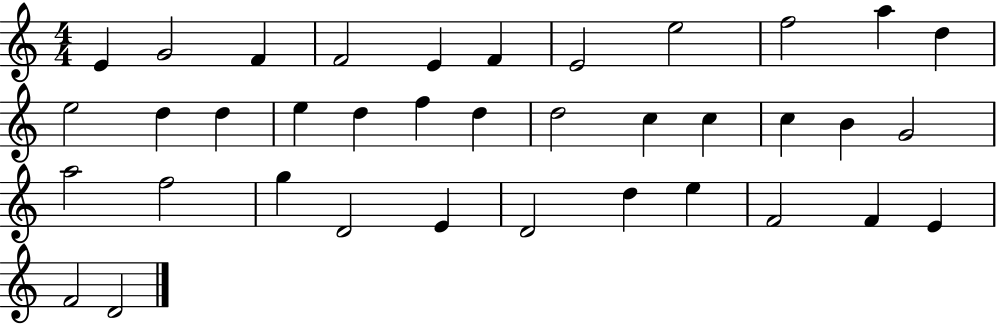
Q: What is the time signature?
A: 4/4